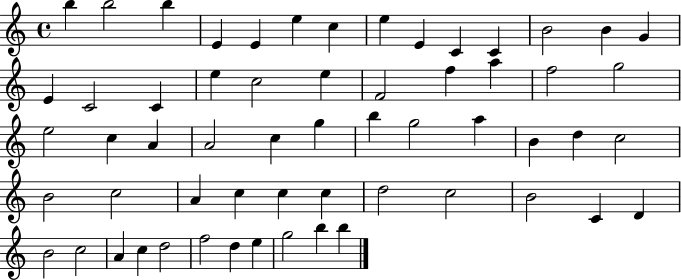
{
  \clef treble
  \time 4/4
  \defaultTimeSignature
  \key c \major
  b''4 b''2 b''4 | e'4 e'4 e''4 c''4 | e''4 e'4 c'4 c'4 | b'2 b'4 g'4 | \break e'4 c'2 c'4 | e''4 c''2 e''4 | f'2 f''4 a''4 | f''2 g''2 | \break e''2 c''4 a'4 | a'2 c''4 g''4 | b''4 g''2 a''4 | b'4 d''4 c''2 | \break b'2 c''2 | a'4 c''4 c''4 c''4 | d''2 c''2 | b'2 c'4 d'4 | \break b'2 c''2 | a'4 c''4 d''2 | f''2 d''4 e''4 | g''2 b''4 b''4 | \break \bar "|."
}